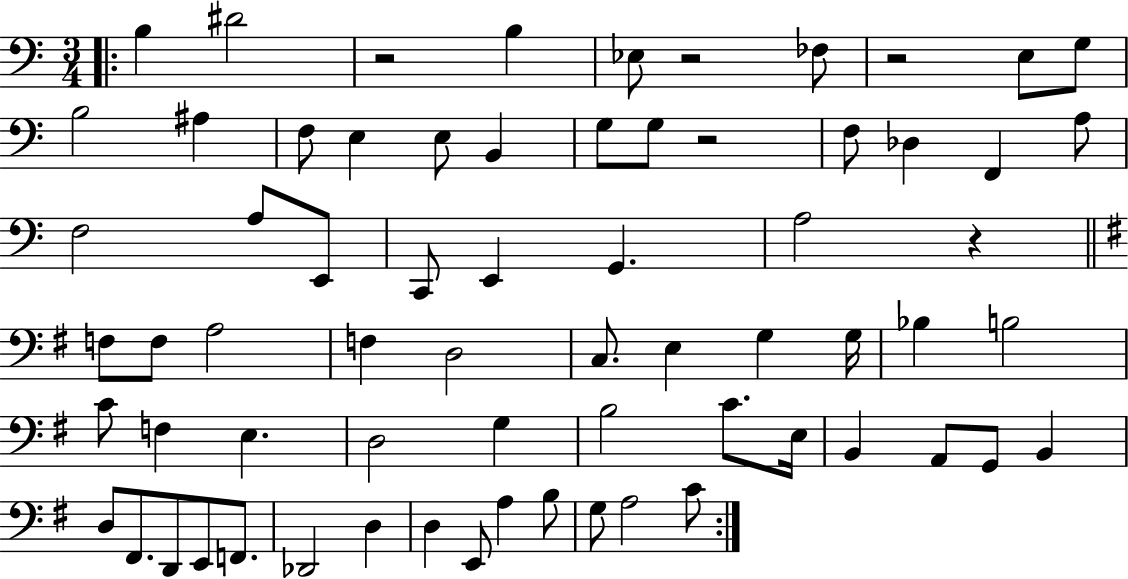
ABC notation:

X:1
T:
M:3/4
L:1/8
K:C clef=bass
|: B,2 ^D4 | z4 B,2 | _E, z4 _F, | z4 E, G, |
B,4 ^A,2 | F, E,2 E, B,,2 | G, G, z4 | F, _D,2 F,,2 A, |
F,4 A, E,, | C,, E,,2 G,,3 | A,4 z2 ||
K:G clef=bass
=F, =F, A,4 | =F,2 D,4 | C,3/2 E,2 G,2 G,/2 | _B,2 =B,4 |
C =F,2 E,3 | D,4 G,2 | B,4 C3/2 E,/2 | B,,2 A,, G,, B,,2 |
D, F,,3/2 D,, E,, =F,,3/2 | _D,,4 =D,2 | D,2 E,, A,2 B, | G, A,4 C :|